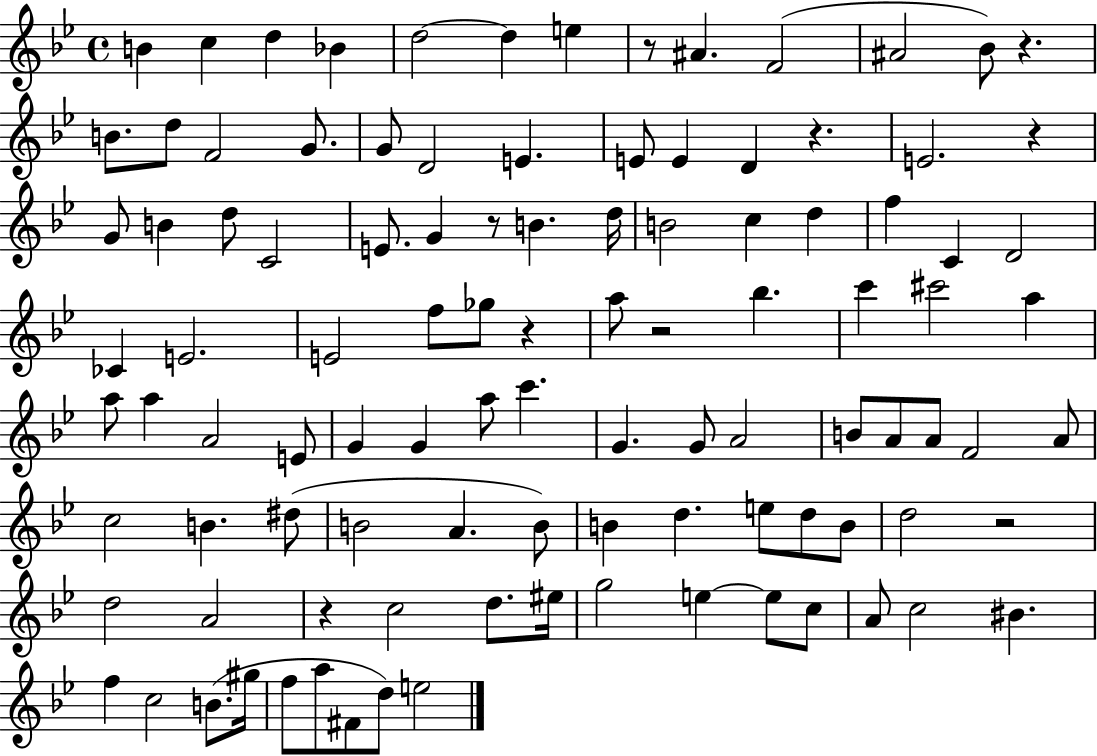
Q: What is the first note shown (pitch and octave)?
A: B4